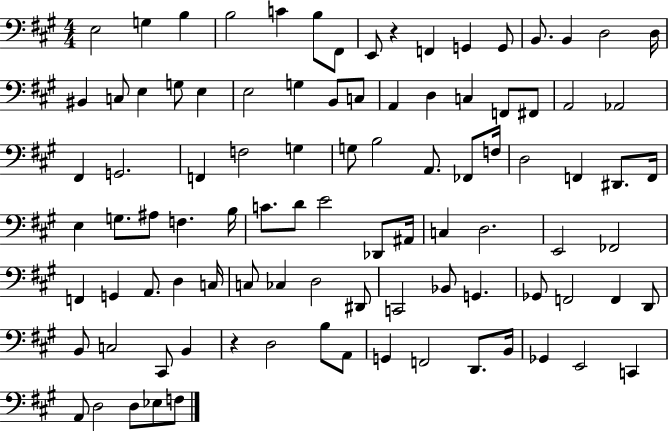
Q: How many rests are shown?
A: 2